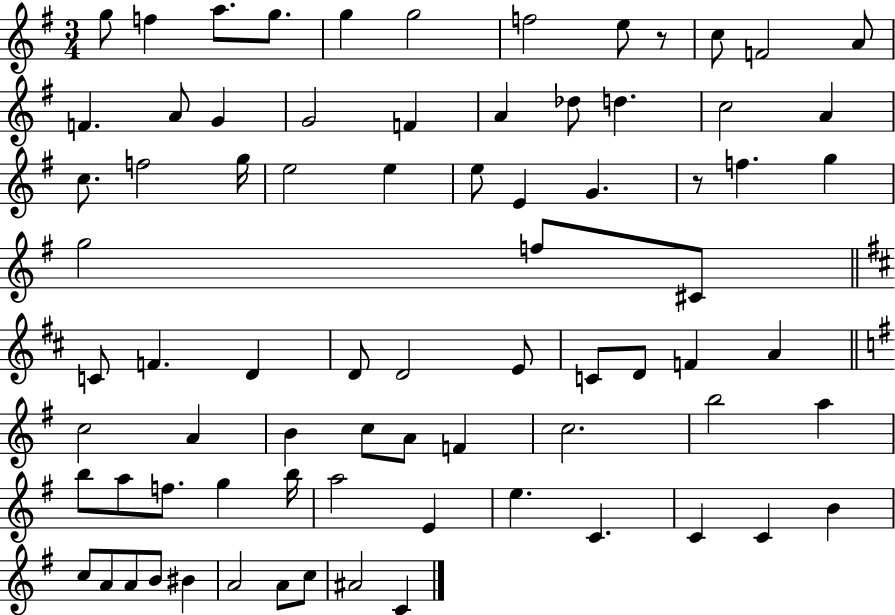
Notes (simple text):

G5/e F5/q A5/e. G5/e. G5/q G5/h F5/h E5/e R/e C5/e F4/h A4/e F4/q. A4/e G4/q G4/h F4/q A4/q Db5/e D5/q. C5/h A4/q C5/e. F5/h G5/s E5/h E5/q E5/e E4/q G4/q. R/e F5/q. G5/q G5/h F5/e C#4/e C4/e F4/q. D4/q D4/e D4/h E4/e C4/e D4/e F4/q A4/q C5/h A4/q B4/q C5/e A4/e F4/q C5/h. B5/h A5/q B5/e A5/e F5/e. G5/q B5/s A5/h E4/q E5/q. C4/q. C4/q C4/q B4/q C5/e A4/e A4/e B4/e B#4/q A4/h A4/e C5/e A#4/h C4/q